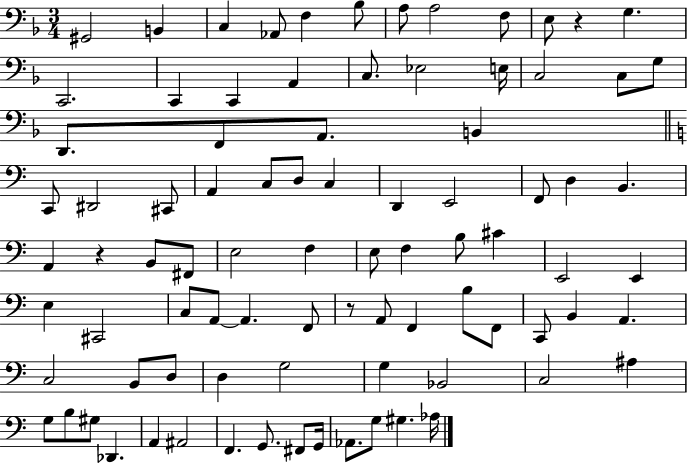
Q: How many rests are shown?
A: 3